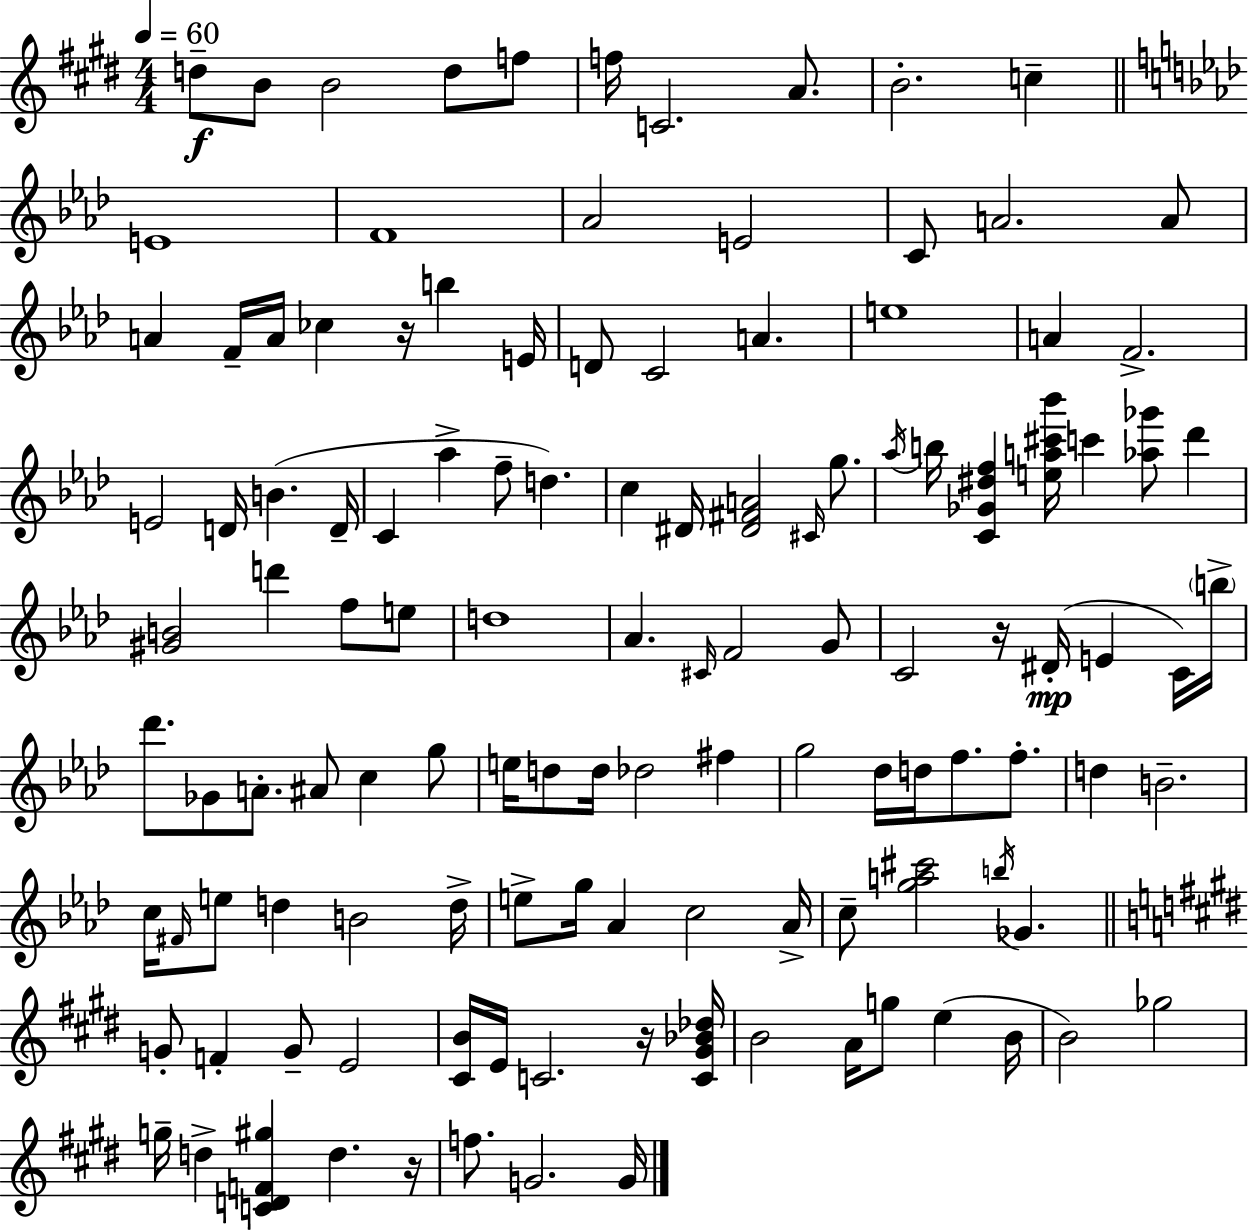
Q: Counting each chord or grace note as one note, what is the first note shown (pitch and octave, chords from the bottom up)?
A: D5